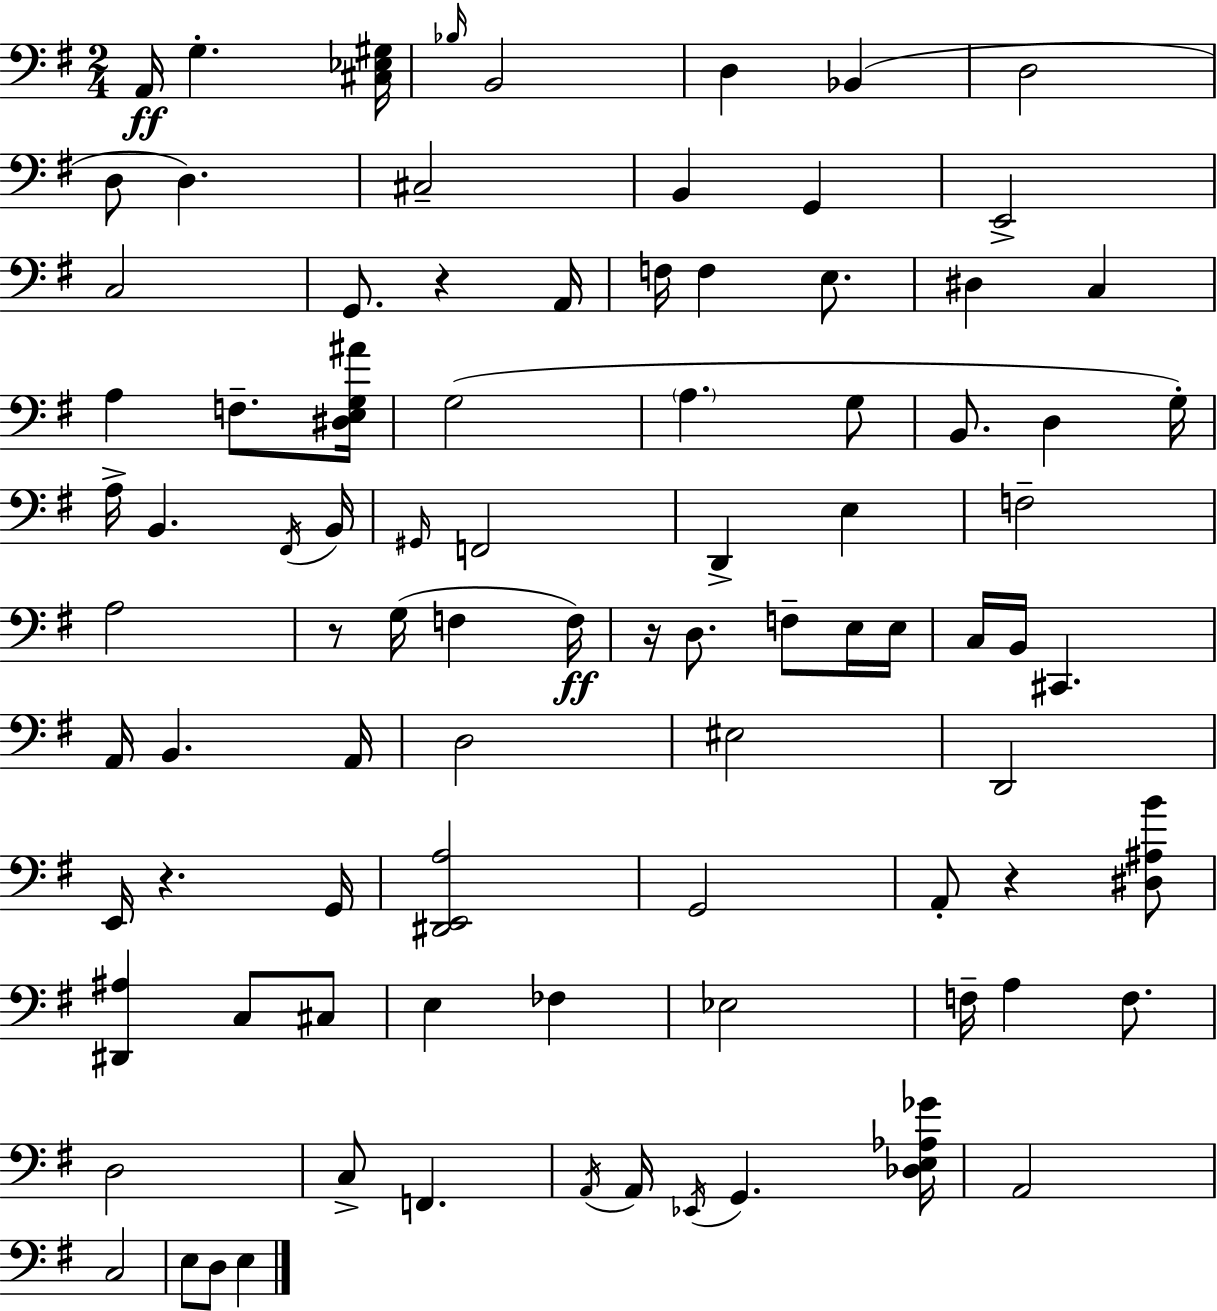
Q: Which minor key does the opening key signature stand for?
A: E minor